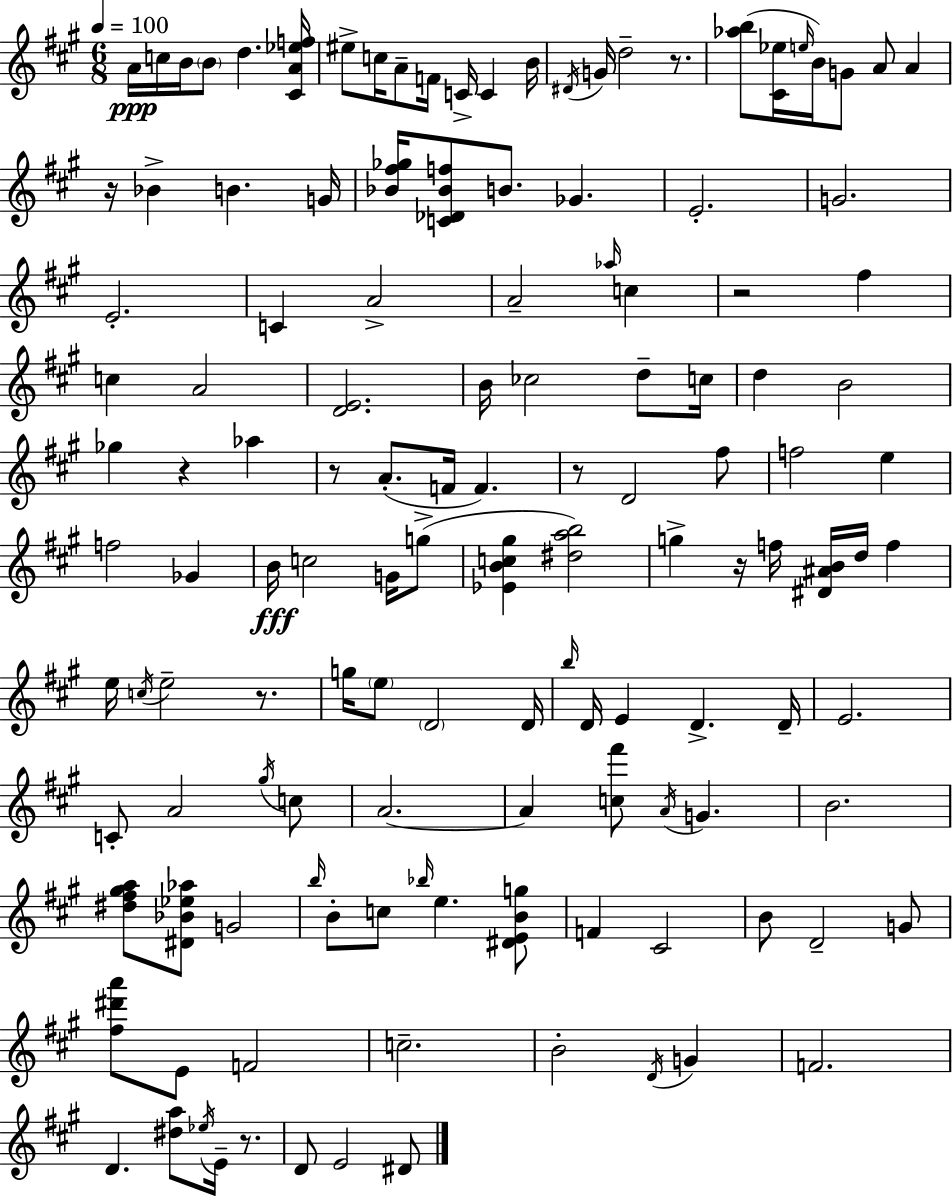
{
  \clef treble
  \numericTimeSignature
  \time 6/8
  \key a \major
  \tempo 4 = 100
  a'16\ppp c''16 b'16 \parenthesize b'8 d''4. <cis' a' ees'' f''>16 | eis''8-> c''16 a'8-- f'16 c'16-> c'4 b'16 | \acciaccatura { dis'16 } g'16 d''2-- r8. | <aes'' b''>8( <cis' ees''>16 \grace { e''16 }) b'16 g'8 a'8 a'4 | \break r16 bes'4-> b'4. g'16 | <bes' fis'' ges''>16 <c' des' bes' f''>8 b'8. ges'4. | e'2.-. | g'2. | \break e'2.-. | c'4 a'2-> | a'2-- \grace { aes''16 } c''4 | r2 fis''4 | \break c''4 a'2 | <d' e'>2. | b'16 ces''2 d''8-- c''16 | d''4 b'2 | \break ges''4 r4 aes''4 | r8 a'8.-.( f'16 f'4.) | r8 d'2 fis''8 | f''2 e''4 | \break f''2 ges'4 | b'16\fff c''2 g'16 g''8->( | <ees' b' c'' gis''>4 <dis'' a'' b''>2) | g''4-> r16 f''16 <dis' ais' b'>16 d''16 f''4 | \break e''16 \acciaccatura { c''16 } e''2-- r8. | g''16 \parenthesize e''8 \parenthesize d'2 d'16 | \grace { b''16 } d'16 e'4 d'4.-> d'16-- | e'2. | \break c'8-. a'2 \acciaccatura { gis''16 } c''8 | a'2.~ | a'4 <c'' fis'''>8 \acciaccatura { a'16 } g'4. | b'2. | \break <dis'' fis'' gis'' a''>8 <dis' bes' ees'' aes''>8 g'2 | \grace { b''16 } b'8-. c''8 \grace { bes''16 } e''4. <dis' e' b' g''>8 | f'4 cis'2 | b'8 d'2-- g'8 | \break <fis'' dis''' a'''>8 e'8 f'2 | c''2.-- | b'2-. \acciaccatura { d'16 } g'4 | f'2. | \break d'4. <dis'' a''>8 \acciaccatura { ees''16 } e'16-- r8. | d'8 e'2 dis'8 | \bar "|."
}